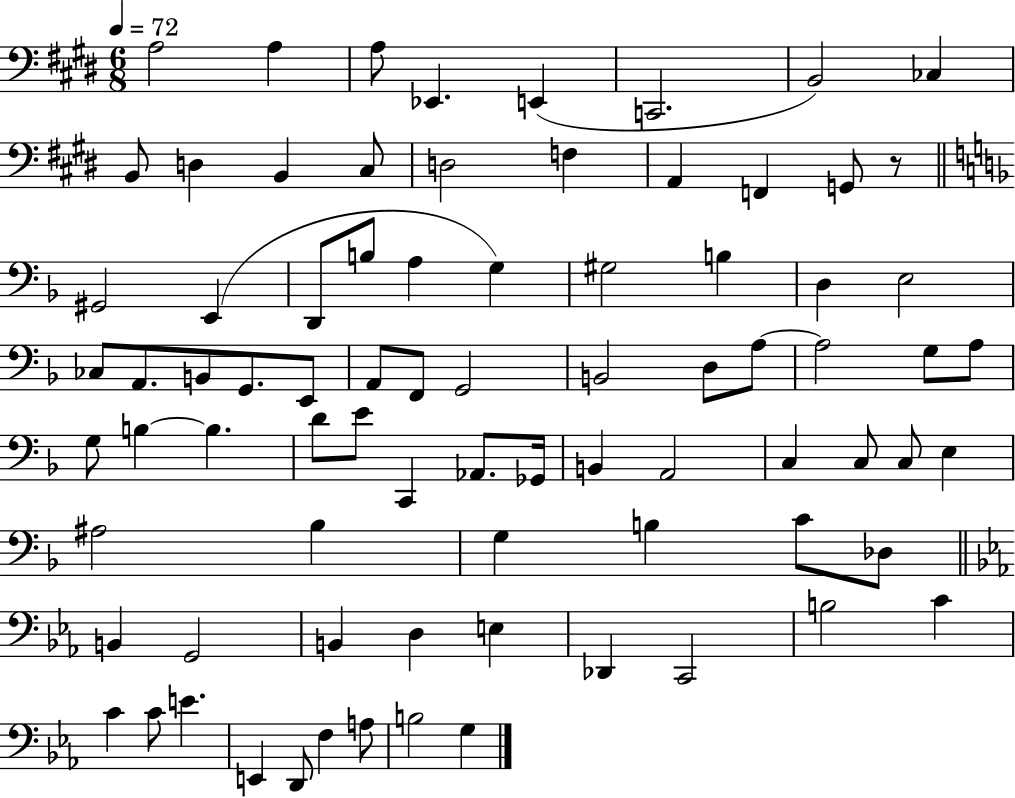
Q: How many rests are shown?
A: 1